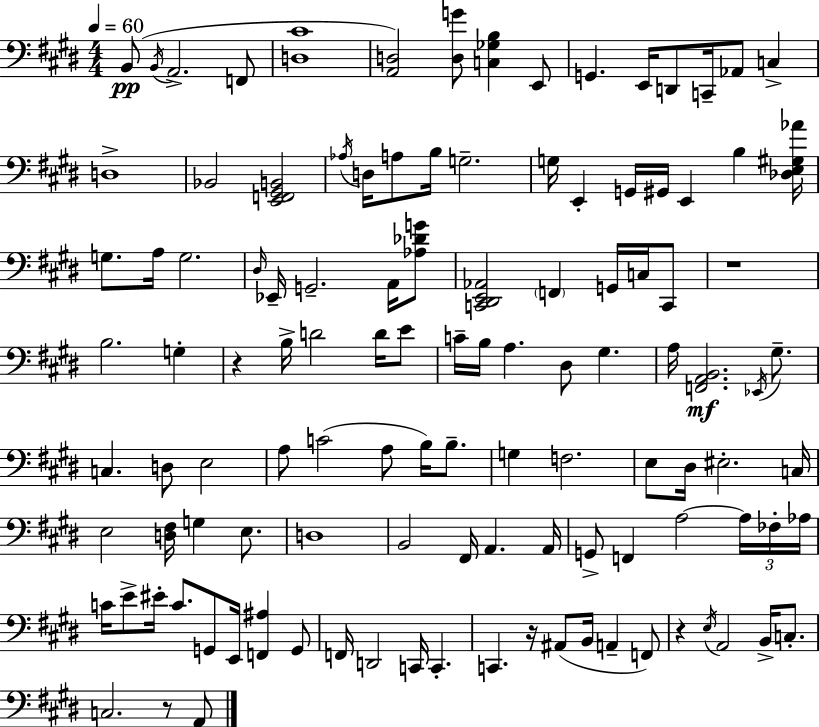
X:1
T:
M:4/4
L:1/8
Q:1/4=60
K:E clef=bass
(!pp!B,, {/B,,/2} !accent!A,,6 =F,, | [=D,C]8 | [A,,=D,]4) [=D,=G] [=C,_G,B,]2 E,, | =G,,3 E,,/2 =D,, !tenuto!=C,,/2 _A,, !accent!=C,2 |
!accent!=D,8 | _B,,4 [E,,=F,,G,,=B,,]4 | {/_A,/2} =D,/2 =A, B,/2 !tenuto!=G,6 | =G,/2 .E,,2 =G,,/2 ^G,,/2 E,,2 B,2 [_D,E,^G,_A]/2 |
=G,3/2 A,/2 =G,6 | {D,/2} !tenuto!_E,,/2 !tenuto!=G,,6 A,,/2 [_A,_D=G] | [=C,,D,,E,,_A,,]4 =F,,2 =G,,/2 =C,/2 =C,, | z8 |
B,6 .=G,2 | z2 !accent!B,/2 =D4 =D/2 E | !tenuto!=C/2 B,/2 A,3 D, G,3 | A,/2 !mf![=F,,A,,B,,]6 {/_E,,/2} !tenuto!G,3/2 |
=C,3 =D, E,4 | A, (=C4 A, B,/2) !tenuto!B,3/2 | =G,2 =F,6 | E, D,/2 .^E,6 =C,/2 |
E,4 [=D,F,]/2 =G,2 E,3/2 | =D,8 | B,,4 F,,/2 A,,3 A,,/2 | !accent!=G,, =F,,2 A,4- (3A,/2 ._F,/2 _A,/2 |
=C/2 !accent!E .^E/2 =C3/2 =G,, =E,,/2 [=F,,^A,]2 =G,, | =F,,/2 =D,,4 =C,,/2 .=C,,3 | =C,,3 z/2 (^A,, B,,/2 !tenuto!=A,,2 =F,,) | z2 {/E,/2} A,,4 !accent!B,,/2 .=C,3/2 |
=C,6 z A,, |]